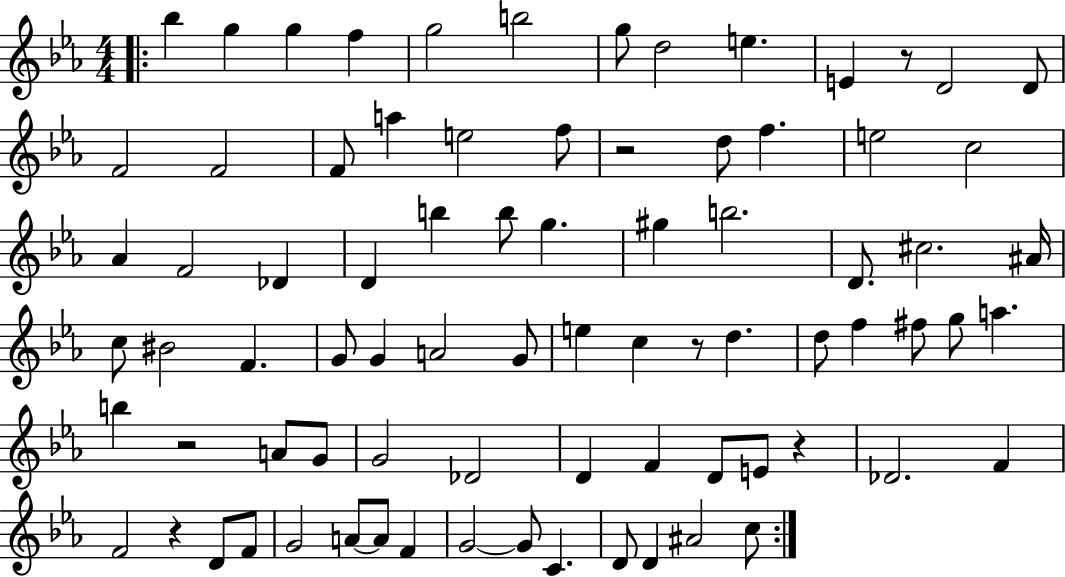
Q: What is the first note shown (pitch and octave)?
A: Bb5